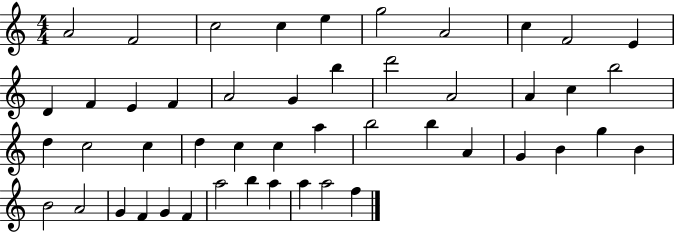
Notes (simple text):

A4/h F4/h C5/h C5/q E5/q G5/h A4/h C5/q F4/h E4/q D4/q F4/q E4/q F4/q A4/h G4/q B5/q D6/h A4/h A4/q C5/q B5/h D5/q C5/h C5/q D5/q C5/q C5/q A5/q B5/h B5/q A4/q G4/q B4/q G5/q B4/q B4/h A4/h G4/q F4/q G4/q F4/q A5/h B5/q A5/q A5/q A5/h F5/q